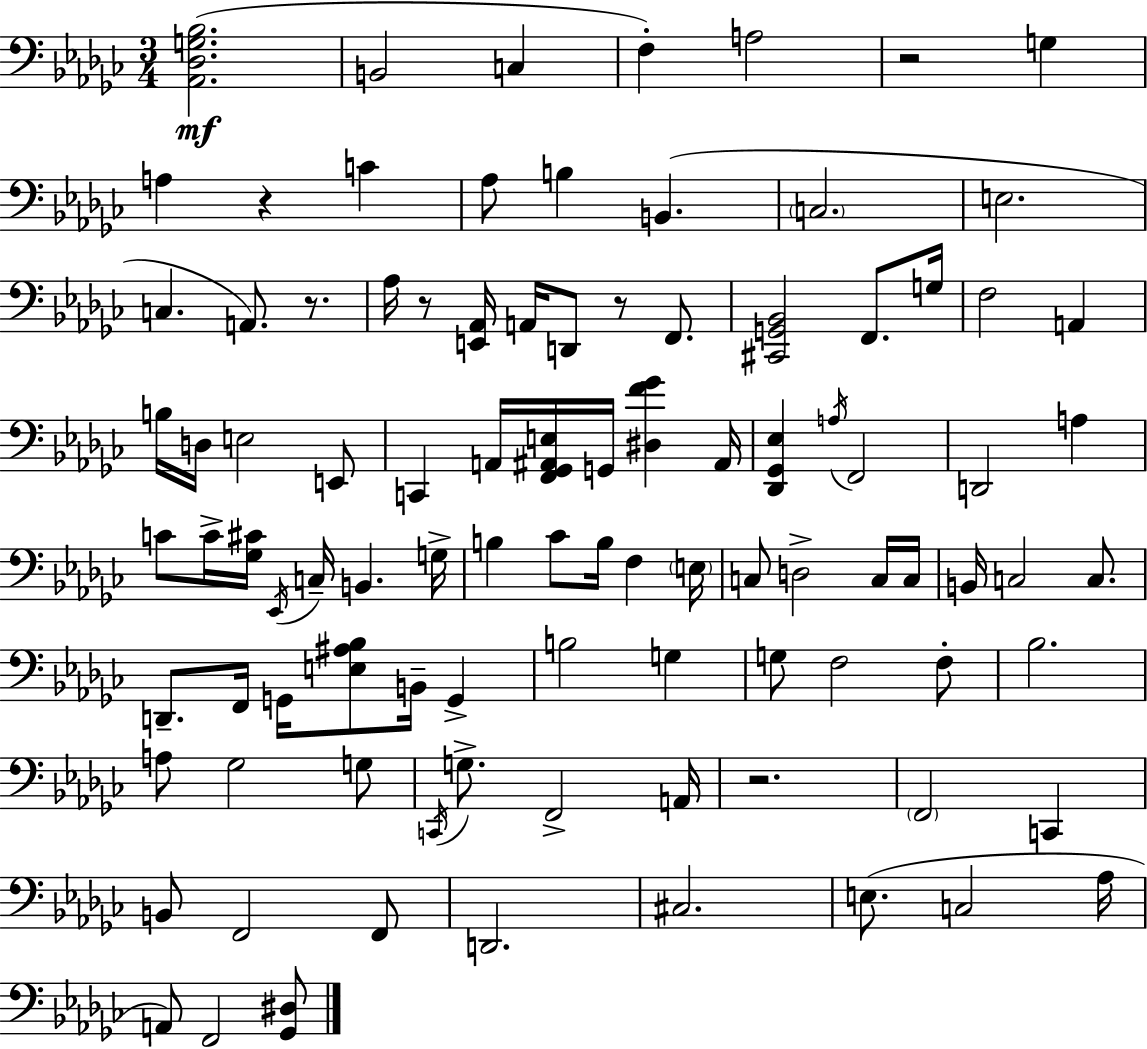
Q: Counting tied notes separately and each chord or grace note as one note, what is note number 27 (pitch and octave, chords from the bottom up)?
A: D3